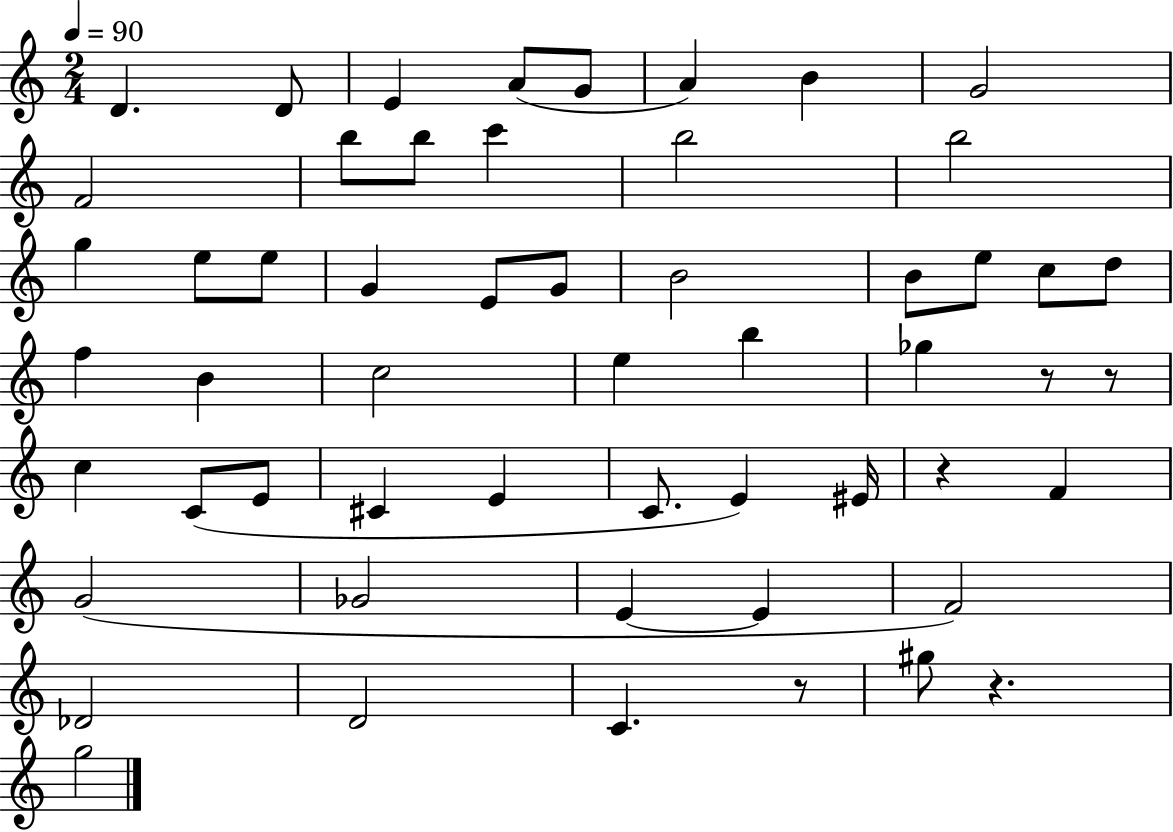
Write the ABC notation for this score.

X:1
T:
M:2/4
L:1/8
Q:1/4=90
K:C
D3 D | E2 (A G | A2) B2 | G4 |
F4 | b b c'2 | b4 | b4 |
g2 e e | G2 E G | B4 | B e c d |
f2 B2 | c4 | e2 b2 | _g2 z z |
c2 (C E | ^C2 E2 | C3/2 E2) ^E/2 | z2 F2 |
(G4 | _G4 | E2- E2 | F4) |
_D4 | D4 | C3 z | ^g z3 |
g4 |]